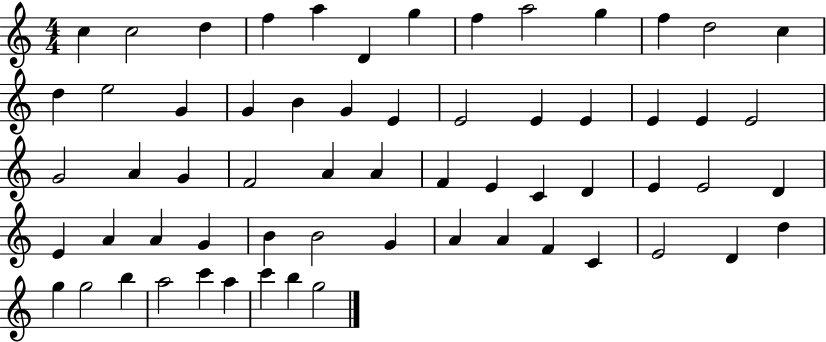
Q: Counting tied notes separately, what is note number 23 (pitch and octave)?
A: E4